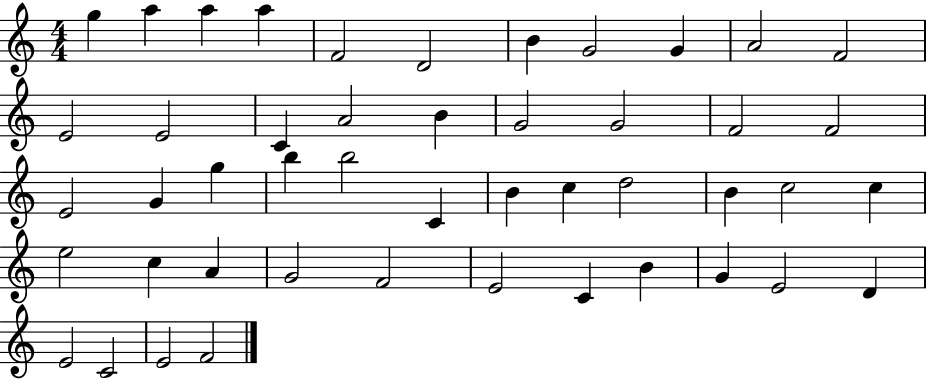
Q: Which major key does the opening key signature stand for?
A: C major